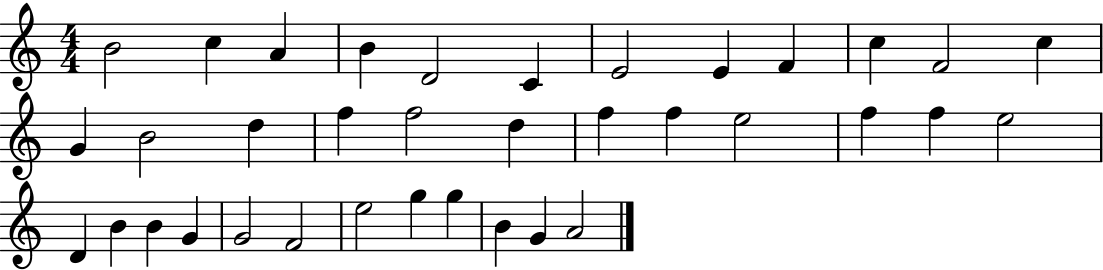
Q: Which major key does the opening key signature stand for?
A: C major